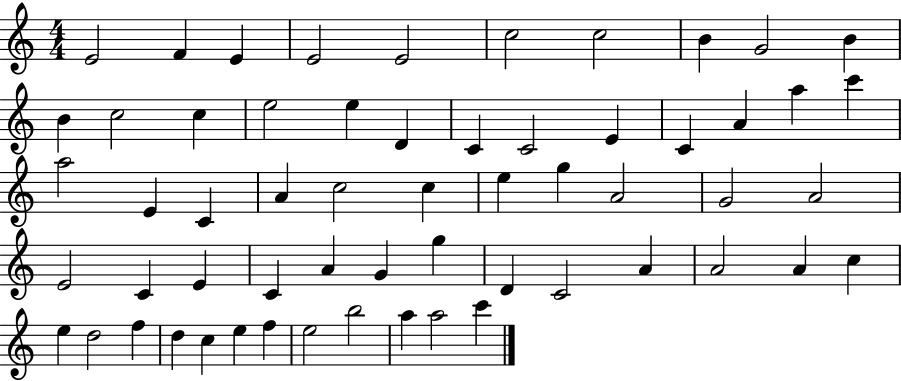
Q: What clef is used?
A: treble